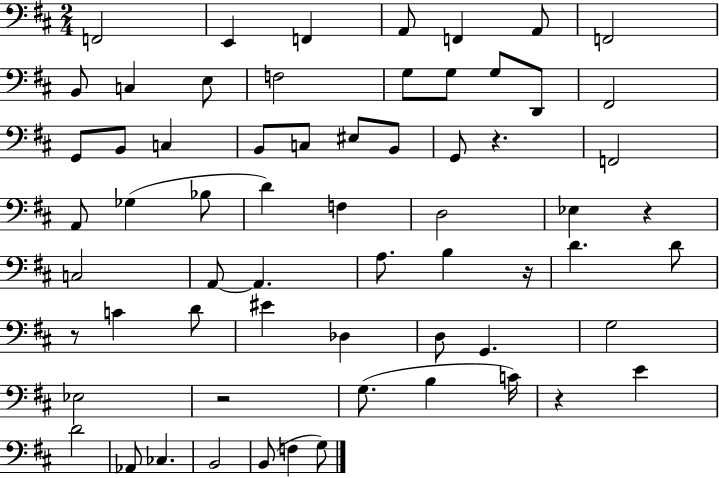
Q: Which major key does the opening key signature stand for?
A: D major